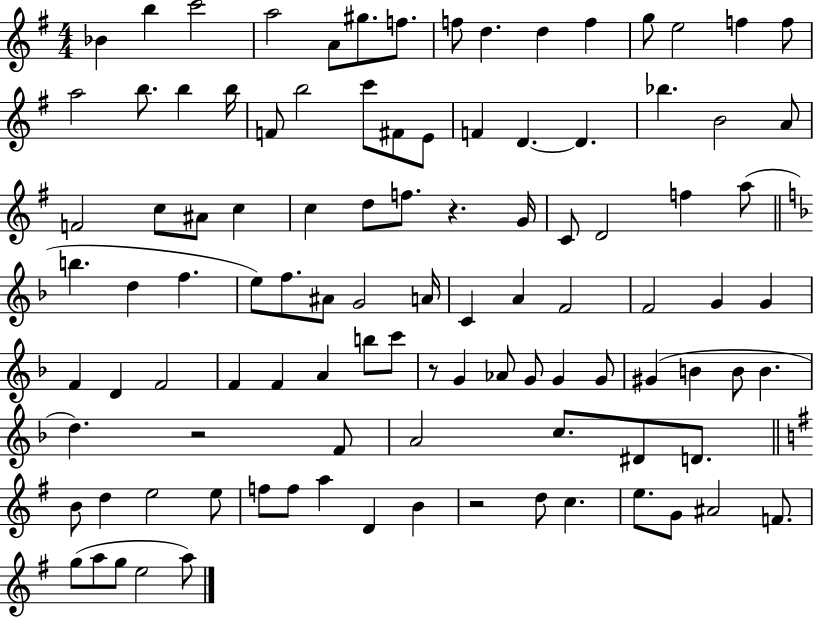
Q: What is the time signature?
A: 4/4